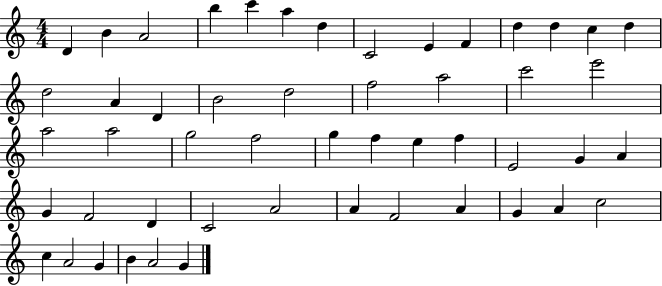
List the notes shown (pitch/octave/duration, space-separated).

D4/q B4/q A4/h B5/q C6/q A5/q D5/q C4/h E4/q F4/q D5/q D5/q C5/q D5/q D5/h A4/q D4/q B4/h D5/h F5/h A5/h C6/h E6/h A5/h A5/h G5/h F5/h G5/q F5/q E5/q F5/q E4/h G4/q A4/q G4/q F4/h D4/q C4/h A4/h A4/q F4/h A4/q G4/q A4/q C5/h C5/q A4/h G4/q B4/q A4/h G4/q